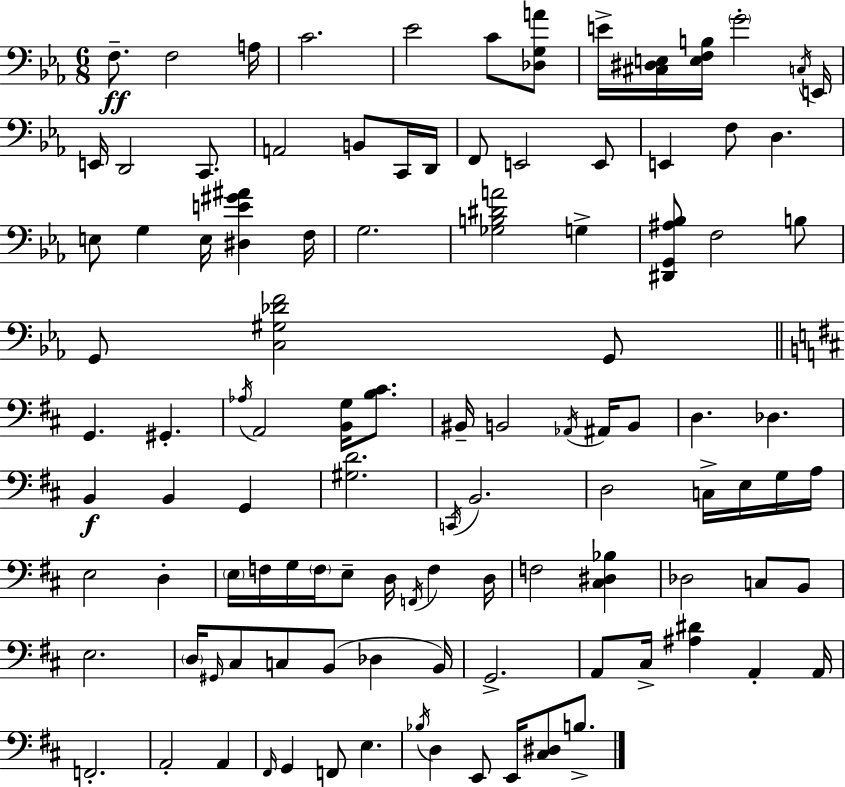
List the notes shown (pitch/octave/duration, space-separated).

F3/e. F3/h A3/s C4/h. Eb4/h C4/e [Db3,G3,A4]/e E4/s [C#3,D#3,E3]/s [E3,F3,B3]/s G4/h {C3/s} E2/s E2/s D2/h C2/e. A2/h B2/e C2/s D2/s F2/e E2/h E2/e E2/q F3/e D3/q. E3/e G3/q E3/s [D#3,E4,G#4,A#4]/q F3/s G3/h. [Gb3,B3,D#4,A4]/h G3/q [D#2,G2,A#3,Bb3]/e F3/h B3/e G2/e [C3,G#3,Db4,F4]/h G2/e G2/q. G#2/q. {Ab3/s} A2/h [B2,G3]/s [B3,C#4]/e. B#2/s B2/h {Ab2/s} A#2/s B2/e D3/q. Db3/q. B2/q B2/q G2/q [G#3,D4]/h. {C2/s} B2/h. D3/h C3/s E3/s G3/s A3/s E3/h D3/q E3/s F3/s G3/s F3/s E3/e D3/s {F2/s} F3/q D3/s F3/h [C#3,D#3,Bb3]/q Db3/h C3/e B2/e E3/h. D3/s {G#2/s} C#3/e C3/e B2/e Db3/q B2/s G2/h. A2/e C#3/s [A#3,D#4]/q A2/q A2/s F2/h. A2/h A2/q {F#2/s} G2/q F2/e E3/q. {Bb3/s} D3/q E2/e E2/s [C#3,D#3]/e B3/e.